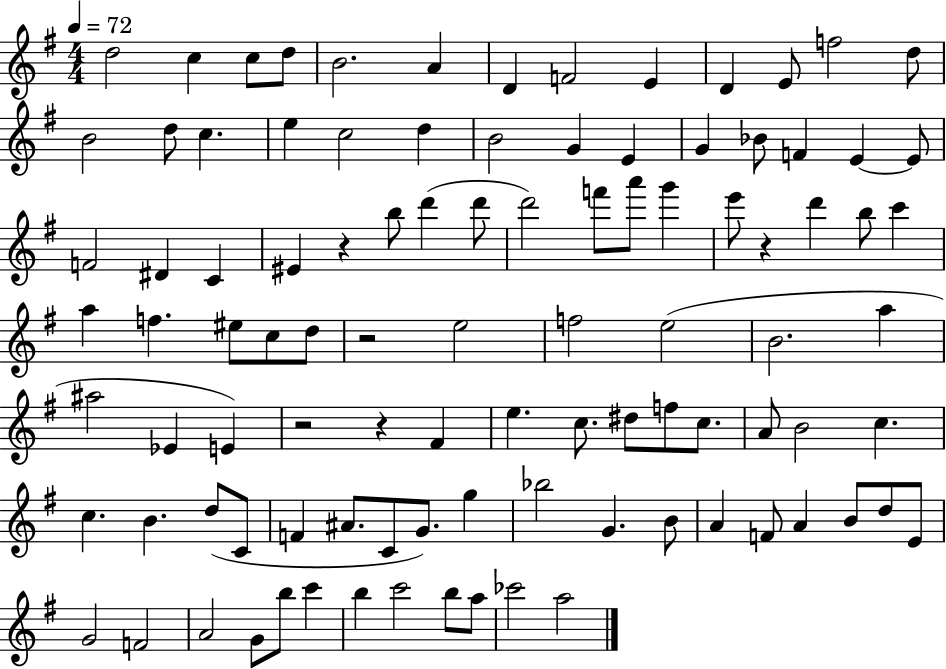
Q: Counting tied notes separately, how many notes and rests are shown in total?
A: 99